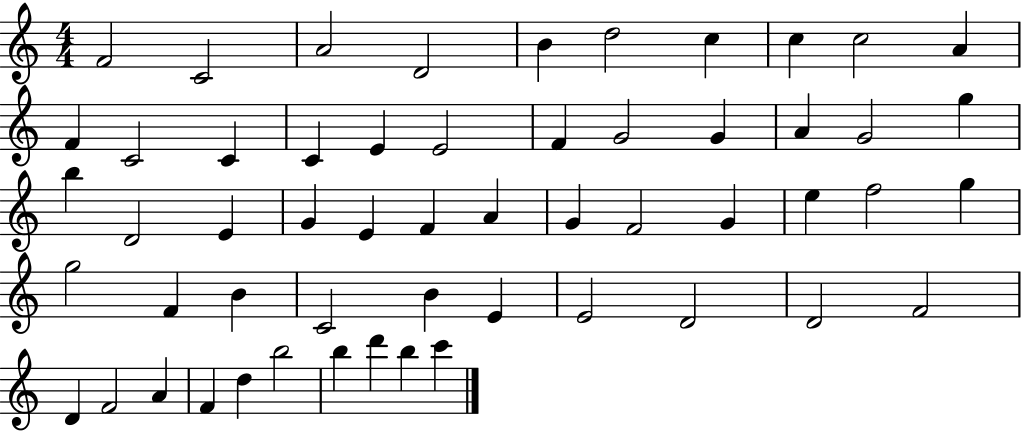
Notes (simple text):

F4/h C4/h A4/h D4/h B4/q D5/h C5/q C5/q C5/h A4/q F4/q C4/h C4/q C4/q E4/q E4/h F4/q G4/h G4/q A4/q G4/h G5/q B5/q D4/h E4/q G4/q E4/q F4/q A4/q G4/q F4/h G4/q E5/q F5/h G5/q G5/h F4/q B4/q C4/h B4/q E4/q E4/h D4/h D4/h F4/h D4/q F4/h A4/q F4/q D5/q B5/h B5/q D6/q B5/q C6/q